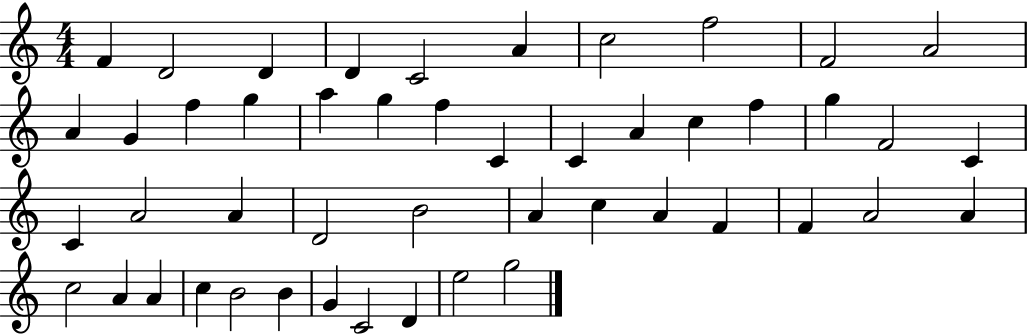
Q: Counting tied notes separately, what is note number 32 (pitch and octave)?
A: C5